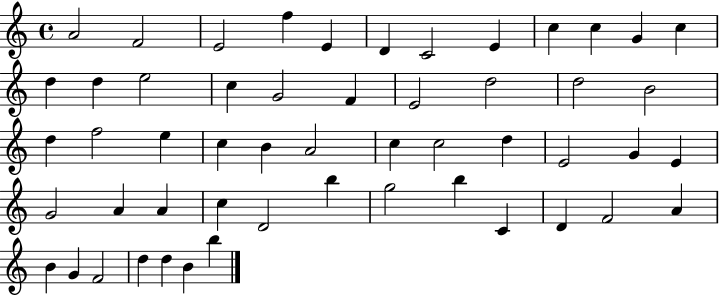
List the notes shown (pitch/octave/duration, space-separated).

A4/h F4/h E4/h F5/q E4/q D4/q C4/h E4/q C5/q C5/q G4/q C5/q D5/q D5/q E5/h C5/q G4/h F4/q E4/h D5/h D5/h B4/h D5/q F5/h E5/q C5/q B4/q A4/h C5/q C5/h D5/q E4/h G4/q E4/q G4/h A4/q A4/q C5/q D4/h B5/q G5/h B5/q C4/q D4/q F4/h A4/q B4/q G4/q F4/h D5/q D5/q B4/q B5/q